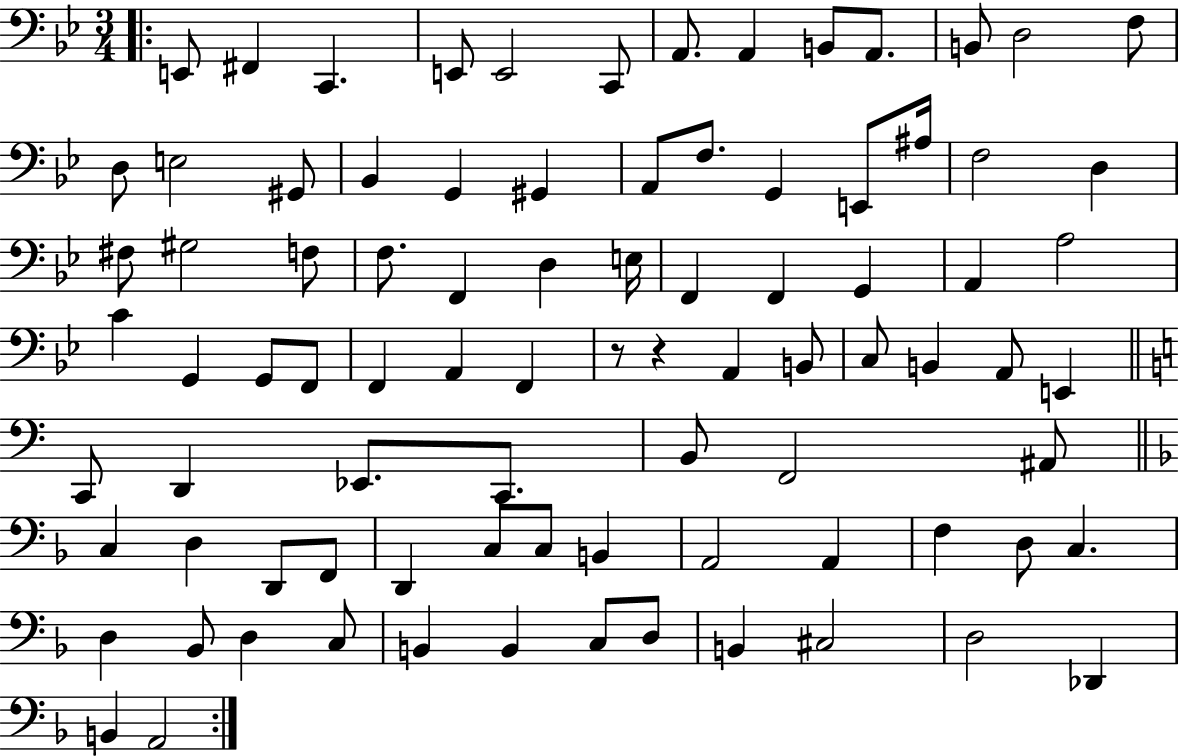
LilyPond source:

{
  \clef bass
  \numericTimeSignature
  \time 3/4
  \key bes \major
  \repeat volta 2 { \bar ".|:" e,8 fis,4 c,4. | e,8 e,2 c,8 | a,8. a,4 b,8 a,8. | b,8 d2 f8 | \break d8 e2 gis,8 | bes,4 g,4 gis,4 | a,8 f8. g,4 e,8 ais16 | f2 d4 | \break fis8 gis2 f8 | f8. f,4 d4 e16 | f,4 f,4 g,4 | a,4 a2 | \break c'4 g,4 g,8 f,8 | f,4 a,4 f,4 | r8 r4 a,4 b,8 | c8 b,4 a,8 e,4 | \break \bar "||" \break \key c \major c,8 d,4 ees,8. c,8. | b,8 f,2 ais,8 | \bar "||" \break \key f \major c4 d4 d,8 f,8 | d,4 c8 c8 b,4 | a,2 a,4 | f4 d8 c4. | \break d4 bes,8 d4 c8 | b,4 b,4 c8 d8 | b,4 cis2 | d2 des,4 | \break b,4 a,2 | }
}